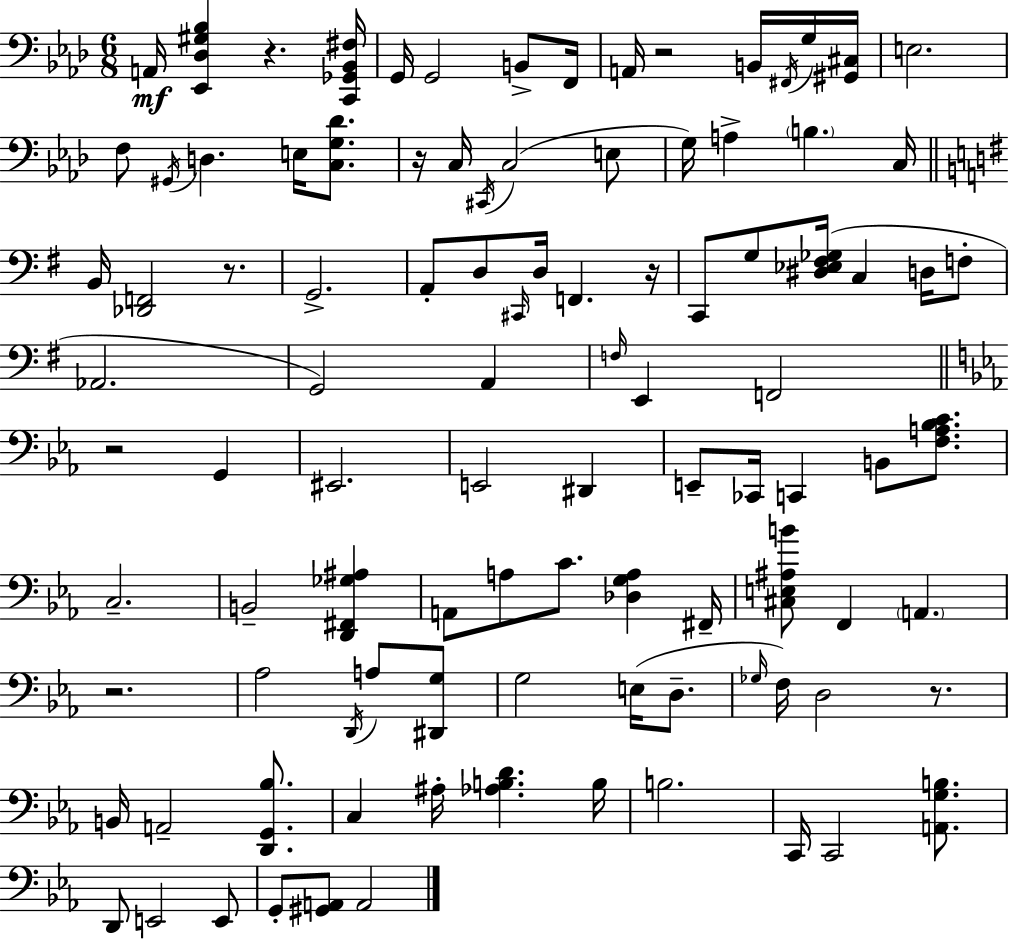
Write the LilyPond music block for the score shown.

{
  \clef bass
  \numericTimeSignature
  \time 6/8
  \key f \minor
  a,16\mf <ees, des gis bes>4 r4. <c, ges, bes, fis>16 | g,16 g,2 b,8-> f,16 | a,16 r2 b,16 \acciaccatura { fis,16 } g16 <gis, cis>16 | e2. | \break f8 \acciaccatura { gis,16 } d4. e16 <c g des'>8. | r16 c16 \acciaccatura { cis,16 } c2( e8 | g16) a4-> \parenthesize b4. c16 | \bar "||" \break \key g \major b,16 <des, f,>2 r8. | g,2.-> | a,8-. d8 \grace { cis,16 } d16 f,4. r16 | c,8 g8 <dis ees fis ges>16( c4 d16 f8-. | \break aes,2. | g,2) a,4 | \grace { f16 } e,4 f,2 | \bar "||" \break \key ees \major r2 g,4 | eis,2. | e,2 dis,4 | e,8-- ces,16 c,4 b,8 <f a bes c'>8. | \break c2.-- | b,2-- <d, fis, ges ais>4 | a,8 a8 c'8. <des g a>4 fis,16-- | <cis e ais b'>8 f,4 \parenthesize a,4. | \break r2. | aes2 \acciaccatura { d,16 } a8 <dis, g>8 | g2 e16( d8.-- | \grace { ges16 } f16) d2 r8. | \break b,16 a,2-- <d, g, bes>8. | c4 ais16-. <aes b d'>4. b16 | b2. | c,16 c,2 <a, g b>8. | \break d,8 e,2 e,8 | g,8-. <gis, a,>8 a,2 | \bar "|."
}